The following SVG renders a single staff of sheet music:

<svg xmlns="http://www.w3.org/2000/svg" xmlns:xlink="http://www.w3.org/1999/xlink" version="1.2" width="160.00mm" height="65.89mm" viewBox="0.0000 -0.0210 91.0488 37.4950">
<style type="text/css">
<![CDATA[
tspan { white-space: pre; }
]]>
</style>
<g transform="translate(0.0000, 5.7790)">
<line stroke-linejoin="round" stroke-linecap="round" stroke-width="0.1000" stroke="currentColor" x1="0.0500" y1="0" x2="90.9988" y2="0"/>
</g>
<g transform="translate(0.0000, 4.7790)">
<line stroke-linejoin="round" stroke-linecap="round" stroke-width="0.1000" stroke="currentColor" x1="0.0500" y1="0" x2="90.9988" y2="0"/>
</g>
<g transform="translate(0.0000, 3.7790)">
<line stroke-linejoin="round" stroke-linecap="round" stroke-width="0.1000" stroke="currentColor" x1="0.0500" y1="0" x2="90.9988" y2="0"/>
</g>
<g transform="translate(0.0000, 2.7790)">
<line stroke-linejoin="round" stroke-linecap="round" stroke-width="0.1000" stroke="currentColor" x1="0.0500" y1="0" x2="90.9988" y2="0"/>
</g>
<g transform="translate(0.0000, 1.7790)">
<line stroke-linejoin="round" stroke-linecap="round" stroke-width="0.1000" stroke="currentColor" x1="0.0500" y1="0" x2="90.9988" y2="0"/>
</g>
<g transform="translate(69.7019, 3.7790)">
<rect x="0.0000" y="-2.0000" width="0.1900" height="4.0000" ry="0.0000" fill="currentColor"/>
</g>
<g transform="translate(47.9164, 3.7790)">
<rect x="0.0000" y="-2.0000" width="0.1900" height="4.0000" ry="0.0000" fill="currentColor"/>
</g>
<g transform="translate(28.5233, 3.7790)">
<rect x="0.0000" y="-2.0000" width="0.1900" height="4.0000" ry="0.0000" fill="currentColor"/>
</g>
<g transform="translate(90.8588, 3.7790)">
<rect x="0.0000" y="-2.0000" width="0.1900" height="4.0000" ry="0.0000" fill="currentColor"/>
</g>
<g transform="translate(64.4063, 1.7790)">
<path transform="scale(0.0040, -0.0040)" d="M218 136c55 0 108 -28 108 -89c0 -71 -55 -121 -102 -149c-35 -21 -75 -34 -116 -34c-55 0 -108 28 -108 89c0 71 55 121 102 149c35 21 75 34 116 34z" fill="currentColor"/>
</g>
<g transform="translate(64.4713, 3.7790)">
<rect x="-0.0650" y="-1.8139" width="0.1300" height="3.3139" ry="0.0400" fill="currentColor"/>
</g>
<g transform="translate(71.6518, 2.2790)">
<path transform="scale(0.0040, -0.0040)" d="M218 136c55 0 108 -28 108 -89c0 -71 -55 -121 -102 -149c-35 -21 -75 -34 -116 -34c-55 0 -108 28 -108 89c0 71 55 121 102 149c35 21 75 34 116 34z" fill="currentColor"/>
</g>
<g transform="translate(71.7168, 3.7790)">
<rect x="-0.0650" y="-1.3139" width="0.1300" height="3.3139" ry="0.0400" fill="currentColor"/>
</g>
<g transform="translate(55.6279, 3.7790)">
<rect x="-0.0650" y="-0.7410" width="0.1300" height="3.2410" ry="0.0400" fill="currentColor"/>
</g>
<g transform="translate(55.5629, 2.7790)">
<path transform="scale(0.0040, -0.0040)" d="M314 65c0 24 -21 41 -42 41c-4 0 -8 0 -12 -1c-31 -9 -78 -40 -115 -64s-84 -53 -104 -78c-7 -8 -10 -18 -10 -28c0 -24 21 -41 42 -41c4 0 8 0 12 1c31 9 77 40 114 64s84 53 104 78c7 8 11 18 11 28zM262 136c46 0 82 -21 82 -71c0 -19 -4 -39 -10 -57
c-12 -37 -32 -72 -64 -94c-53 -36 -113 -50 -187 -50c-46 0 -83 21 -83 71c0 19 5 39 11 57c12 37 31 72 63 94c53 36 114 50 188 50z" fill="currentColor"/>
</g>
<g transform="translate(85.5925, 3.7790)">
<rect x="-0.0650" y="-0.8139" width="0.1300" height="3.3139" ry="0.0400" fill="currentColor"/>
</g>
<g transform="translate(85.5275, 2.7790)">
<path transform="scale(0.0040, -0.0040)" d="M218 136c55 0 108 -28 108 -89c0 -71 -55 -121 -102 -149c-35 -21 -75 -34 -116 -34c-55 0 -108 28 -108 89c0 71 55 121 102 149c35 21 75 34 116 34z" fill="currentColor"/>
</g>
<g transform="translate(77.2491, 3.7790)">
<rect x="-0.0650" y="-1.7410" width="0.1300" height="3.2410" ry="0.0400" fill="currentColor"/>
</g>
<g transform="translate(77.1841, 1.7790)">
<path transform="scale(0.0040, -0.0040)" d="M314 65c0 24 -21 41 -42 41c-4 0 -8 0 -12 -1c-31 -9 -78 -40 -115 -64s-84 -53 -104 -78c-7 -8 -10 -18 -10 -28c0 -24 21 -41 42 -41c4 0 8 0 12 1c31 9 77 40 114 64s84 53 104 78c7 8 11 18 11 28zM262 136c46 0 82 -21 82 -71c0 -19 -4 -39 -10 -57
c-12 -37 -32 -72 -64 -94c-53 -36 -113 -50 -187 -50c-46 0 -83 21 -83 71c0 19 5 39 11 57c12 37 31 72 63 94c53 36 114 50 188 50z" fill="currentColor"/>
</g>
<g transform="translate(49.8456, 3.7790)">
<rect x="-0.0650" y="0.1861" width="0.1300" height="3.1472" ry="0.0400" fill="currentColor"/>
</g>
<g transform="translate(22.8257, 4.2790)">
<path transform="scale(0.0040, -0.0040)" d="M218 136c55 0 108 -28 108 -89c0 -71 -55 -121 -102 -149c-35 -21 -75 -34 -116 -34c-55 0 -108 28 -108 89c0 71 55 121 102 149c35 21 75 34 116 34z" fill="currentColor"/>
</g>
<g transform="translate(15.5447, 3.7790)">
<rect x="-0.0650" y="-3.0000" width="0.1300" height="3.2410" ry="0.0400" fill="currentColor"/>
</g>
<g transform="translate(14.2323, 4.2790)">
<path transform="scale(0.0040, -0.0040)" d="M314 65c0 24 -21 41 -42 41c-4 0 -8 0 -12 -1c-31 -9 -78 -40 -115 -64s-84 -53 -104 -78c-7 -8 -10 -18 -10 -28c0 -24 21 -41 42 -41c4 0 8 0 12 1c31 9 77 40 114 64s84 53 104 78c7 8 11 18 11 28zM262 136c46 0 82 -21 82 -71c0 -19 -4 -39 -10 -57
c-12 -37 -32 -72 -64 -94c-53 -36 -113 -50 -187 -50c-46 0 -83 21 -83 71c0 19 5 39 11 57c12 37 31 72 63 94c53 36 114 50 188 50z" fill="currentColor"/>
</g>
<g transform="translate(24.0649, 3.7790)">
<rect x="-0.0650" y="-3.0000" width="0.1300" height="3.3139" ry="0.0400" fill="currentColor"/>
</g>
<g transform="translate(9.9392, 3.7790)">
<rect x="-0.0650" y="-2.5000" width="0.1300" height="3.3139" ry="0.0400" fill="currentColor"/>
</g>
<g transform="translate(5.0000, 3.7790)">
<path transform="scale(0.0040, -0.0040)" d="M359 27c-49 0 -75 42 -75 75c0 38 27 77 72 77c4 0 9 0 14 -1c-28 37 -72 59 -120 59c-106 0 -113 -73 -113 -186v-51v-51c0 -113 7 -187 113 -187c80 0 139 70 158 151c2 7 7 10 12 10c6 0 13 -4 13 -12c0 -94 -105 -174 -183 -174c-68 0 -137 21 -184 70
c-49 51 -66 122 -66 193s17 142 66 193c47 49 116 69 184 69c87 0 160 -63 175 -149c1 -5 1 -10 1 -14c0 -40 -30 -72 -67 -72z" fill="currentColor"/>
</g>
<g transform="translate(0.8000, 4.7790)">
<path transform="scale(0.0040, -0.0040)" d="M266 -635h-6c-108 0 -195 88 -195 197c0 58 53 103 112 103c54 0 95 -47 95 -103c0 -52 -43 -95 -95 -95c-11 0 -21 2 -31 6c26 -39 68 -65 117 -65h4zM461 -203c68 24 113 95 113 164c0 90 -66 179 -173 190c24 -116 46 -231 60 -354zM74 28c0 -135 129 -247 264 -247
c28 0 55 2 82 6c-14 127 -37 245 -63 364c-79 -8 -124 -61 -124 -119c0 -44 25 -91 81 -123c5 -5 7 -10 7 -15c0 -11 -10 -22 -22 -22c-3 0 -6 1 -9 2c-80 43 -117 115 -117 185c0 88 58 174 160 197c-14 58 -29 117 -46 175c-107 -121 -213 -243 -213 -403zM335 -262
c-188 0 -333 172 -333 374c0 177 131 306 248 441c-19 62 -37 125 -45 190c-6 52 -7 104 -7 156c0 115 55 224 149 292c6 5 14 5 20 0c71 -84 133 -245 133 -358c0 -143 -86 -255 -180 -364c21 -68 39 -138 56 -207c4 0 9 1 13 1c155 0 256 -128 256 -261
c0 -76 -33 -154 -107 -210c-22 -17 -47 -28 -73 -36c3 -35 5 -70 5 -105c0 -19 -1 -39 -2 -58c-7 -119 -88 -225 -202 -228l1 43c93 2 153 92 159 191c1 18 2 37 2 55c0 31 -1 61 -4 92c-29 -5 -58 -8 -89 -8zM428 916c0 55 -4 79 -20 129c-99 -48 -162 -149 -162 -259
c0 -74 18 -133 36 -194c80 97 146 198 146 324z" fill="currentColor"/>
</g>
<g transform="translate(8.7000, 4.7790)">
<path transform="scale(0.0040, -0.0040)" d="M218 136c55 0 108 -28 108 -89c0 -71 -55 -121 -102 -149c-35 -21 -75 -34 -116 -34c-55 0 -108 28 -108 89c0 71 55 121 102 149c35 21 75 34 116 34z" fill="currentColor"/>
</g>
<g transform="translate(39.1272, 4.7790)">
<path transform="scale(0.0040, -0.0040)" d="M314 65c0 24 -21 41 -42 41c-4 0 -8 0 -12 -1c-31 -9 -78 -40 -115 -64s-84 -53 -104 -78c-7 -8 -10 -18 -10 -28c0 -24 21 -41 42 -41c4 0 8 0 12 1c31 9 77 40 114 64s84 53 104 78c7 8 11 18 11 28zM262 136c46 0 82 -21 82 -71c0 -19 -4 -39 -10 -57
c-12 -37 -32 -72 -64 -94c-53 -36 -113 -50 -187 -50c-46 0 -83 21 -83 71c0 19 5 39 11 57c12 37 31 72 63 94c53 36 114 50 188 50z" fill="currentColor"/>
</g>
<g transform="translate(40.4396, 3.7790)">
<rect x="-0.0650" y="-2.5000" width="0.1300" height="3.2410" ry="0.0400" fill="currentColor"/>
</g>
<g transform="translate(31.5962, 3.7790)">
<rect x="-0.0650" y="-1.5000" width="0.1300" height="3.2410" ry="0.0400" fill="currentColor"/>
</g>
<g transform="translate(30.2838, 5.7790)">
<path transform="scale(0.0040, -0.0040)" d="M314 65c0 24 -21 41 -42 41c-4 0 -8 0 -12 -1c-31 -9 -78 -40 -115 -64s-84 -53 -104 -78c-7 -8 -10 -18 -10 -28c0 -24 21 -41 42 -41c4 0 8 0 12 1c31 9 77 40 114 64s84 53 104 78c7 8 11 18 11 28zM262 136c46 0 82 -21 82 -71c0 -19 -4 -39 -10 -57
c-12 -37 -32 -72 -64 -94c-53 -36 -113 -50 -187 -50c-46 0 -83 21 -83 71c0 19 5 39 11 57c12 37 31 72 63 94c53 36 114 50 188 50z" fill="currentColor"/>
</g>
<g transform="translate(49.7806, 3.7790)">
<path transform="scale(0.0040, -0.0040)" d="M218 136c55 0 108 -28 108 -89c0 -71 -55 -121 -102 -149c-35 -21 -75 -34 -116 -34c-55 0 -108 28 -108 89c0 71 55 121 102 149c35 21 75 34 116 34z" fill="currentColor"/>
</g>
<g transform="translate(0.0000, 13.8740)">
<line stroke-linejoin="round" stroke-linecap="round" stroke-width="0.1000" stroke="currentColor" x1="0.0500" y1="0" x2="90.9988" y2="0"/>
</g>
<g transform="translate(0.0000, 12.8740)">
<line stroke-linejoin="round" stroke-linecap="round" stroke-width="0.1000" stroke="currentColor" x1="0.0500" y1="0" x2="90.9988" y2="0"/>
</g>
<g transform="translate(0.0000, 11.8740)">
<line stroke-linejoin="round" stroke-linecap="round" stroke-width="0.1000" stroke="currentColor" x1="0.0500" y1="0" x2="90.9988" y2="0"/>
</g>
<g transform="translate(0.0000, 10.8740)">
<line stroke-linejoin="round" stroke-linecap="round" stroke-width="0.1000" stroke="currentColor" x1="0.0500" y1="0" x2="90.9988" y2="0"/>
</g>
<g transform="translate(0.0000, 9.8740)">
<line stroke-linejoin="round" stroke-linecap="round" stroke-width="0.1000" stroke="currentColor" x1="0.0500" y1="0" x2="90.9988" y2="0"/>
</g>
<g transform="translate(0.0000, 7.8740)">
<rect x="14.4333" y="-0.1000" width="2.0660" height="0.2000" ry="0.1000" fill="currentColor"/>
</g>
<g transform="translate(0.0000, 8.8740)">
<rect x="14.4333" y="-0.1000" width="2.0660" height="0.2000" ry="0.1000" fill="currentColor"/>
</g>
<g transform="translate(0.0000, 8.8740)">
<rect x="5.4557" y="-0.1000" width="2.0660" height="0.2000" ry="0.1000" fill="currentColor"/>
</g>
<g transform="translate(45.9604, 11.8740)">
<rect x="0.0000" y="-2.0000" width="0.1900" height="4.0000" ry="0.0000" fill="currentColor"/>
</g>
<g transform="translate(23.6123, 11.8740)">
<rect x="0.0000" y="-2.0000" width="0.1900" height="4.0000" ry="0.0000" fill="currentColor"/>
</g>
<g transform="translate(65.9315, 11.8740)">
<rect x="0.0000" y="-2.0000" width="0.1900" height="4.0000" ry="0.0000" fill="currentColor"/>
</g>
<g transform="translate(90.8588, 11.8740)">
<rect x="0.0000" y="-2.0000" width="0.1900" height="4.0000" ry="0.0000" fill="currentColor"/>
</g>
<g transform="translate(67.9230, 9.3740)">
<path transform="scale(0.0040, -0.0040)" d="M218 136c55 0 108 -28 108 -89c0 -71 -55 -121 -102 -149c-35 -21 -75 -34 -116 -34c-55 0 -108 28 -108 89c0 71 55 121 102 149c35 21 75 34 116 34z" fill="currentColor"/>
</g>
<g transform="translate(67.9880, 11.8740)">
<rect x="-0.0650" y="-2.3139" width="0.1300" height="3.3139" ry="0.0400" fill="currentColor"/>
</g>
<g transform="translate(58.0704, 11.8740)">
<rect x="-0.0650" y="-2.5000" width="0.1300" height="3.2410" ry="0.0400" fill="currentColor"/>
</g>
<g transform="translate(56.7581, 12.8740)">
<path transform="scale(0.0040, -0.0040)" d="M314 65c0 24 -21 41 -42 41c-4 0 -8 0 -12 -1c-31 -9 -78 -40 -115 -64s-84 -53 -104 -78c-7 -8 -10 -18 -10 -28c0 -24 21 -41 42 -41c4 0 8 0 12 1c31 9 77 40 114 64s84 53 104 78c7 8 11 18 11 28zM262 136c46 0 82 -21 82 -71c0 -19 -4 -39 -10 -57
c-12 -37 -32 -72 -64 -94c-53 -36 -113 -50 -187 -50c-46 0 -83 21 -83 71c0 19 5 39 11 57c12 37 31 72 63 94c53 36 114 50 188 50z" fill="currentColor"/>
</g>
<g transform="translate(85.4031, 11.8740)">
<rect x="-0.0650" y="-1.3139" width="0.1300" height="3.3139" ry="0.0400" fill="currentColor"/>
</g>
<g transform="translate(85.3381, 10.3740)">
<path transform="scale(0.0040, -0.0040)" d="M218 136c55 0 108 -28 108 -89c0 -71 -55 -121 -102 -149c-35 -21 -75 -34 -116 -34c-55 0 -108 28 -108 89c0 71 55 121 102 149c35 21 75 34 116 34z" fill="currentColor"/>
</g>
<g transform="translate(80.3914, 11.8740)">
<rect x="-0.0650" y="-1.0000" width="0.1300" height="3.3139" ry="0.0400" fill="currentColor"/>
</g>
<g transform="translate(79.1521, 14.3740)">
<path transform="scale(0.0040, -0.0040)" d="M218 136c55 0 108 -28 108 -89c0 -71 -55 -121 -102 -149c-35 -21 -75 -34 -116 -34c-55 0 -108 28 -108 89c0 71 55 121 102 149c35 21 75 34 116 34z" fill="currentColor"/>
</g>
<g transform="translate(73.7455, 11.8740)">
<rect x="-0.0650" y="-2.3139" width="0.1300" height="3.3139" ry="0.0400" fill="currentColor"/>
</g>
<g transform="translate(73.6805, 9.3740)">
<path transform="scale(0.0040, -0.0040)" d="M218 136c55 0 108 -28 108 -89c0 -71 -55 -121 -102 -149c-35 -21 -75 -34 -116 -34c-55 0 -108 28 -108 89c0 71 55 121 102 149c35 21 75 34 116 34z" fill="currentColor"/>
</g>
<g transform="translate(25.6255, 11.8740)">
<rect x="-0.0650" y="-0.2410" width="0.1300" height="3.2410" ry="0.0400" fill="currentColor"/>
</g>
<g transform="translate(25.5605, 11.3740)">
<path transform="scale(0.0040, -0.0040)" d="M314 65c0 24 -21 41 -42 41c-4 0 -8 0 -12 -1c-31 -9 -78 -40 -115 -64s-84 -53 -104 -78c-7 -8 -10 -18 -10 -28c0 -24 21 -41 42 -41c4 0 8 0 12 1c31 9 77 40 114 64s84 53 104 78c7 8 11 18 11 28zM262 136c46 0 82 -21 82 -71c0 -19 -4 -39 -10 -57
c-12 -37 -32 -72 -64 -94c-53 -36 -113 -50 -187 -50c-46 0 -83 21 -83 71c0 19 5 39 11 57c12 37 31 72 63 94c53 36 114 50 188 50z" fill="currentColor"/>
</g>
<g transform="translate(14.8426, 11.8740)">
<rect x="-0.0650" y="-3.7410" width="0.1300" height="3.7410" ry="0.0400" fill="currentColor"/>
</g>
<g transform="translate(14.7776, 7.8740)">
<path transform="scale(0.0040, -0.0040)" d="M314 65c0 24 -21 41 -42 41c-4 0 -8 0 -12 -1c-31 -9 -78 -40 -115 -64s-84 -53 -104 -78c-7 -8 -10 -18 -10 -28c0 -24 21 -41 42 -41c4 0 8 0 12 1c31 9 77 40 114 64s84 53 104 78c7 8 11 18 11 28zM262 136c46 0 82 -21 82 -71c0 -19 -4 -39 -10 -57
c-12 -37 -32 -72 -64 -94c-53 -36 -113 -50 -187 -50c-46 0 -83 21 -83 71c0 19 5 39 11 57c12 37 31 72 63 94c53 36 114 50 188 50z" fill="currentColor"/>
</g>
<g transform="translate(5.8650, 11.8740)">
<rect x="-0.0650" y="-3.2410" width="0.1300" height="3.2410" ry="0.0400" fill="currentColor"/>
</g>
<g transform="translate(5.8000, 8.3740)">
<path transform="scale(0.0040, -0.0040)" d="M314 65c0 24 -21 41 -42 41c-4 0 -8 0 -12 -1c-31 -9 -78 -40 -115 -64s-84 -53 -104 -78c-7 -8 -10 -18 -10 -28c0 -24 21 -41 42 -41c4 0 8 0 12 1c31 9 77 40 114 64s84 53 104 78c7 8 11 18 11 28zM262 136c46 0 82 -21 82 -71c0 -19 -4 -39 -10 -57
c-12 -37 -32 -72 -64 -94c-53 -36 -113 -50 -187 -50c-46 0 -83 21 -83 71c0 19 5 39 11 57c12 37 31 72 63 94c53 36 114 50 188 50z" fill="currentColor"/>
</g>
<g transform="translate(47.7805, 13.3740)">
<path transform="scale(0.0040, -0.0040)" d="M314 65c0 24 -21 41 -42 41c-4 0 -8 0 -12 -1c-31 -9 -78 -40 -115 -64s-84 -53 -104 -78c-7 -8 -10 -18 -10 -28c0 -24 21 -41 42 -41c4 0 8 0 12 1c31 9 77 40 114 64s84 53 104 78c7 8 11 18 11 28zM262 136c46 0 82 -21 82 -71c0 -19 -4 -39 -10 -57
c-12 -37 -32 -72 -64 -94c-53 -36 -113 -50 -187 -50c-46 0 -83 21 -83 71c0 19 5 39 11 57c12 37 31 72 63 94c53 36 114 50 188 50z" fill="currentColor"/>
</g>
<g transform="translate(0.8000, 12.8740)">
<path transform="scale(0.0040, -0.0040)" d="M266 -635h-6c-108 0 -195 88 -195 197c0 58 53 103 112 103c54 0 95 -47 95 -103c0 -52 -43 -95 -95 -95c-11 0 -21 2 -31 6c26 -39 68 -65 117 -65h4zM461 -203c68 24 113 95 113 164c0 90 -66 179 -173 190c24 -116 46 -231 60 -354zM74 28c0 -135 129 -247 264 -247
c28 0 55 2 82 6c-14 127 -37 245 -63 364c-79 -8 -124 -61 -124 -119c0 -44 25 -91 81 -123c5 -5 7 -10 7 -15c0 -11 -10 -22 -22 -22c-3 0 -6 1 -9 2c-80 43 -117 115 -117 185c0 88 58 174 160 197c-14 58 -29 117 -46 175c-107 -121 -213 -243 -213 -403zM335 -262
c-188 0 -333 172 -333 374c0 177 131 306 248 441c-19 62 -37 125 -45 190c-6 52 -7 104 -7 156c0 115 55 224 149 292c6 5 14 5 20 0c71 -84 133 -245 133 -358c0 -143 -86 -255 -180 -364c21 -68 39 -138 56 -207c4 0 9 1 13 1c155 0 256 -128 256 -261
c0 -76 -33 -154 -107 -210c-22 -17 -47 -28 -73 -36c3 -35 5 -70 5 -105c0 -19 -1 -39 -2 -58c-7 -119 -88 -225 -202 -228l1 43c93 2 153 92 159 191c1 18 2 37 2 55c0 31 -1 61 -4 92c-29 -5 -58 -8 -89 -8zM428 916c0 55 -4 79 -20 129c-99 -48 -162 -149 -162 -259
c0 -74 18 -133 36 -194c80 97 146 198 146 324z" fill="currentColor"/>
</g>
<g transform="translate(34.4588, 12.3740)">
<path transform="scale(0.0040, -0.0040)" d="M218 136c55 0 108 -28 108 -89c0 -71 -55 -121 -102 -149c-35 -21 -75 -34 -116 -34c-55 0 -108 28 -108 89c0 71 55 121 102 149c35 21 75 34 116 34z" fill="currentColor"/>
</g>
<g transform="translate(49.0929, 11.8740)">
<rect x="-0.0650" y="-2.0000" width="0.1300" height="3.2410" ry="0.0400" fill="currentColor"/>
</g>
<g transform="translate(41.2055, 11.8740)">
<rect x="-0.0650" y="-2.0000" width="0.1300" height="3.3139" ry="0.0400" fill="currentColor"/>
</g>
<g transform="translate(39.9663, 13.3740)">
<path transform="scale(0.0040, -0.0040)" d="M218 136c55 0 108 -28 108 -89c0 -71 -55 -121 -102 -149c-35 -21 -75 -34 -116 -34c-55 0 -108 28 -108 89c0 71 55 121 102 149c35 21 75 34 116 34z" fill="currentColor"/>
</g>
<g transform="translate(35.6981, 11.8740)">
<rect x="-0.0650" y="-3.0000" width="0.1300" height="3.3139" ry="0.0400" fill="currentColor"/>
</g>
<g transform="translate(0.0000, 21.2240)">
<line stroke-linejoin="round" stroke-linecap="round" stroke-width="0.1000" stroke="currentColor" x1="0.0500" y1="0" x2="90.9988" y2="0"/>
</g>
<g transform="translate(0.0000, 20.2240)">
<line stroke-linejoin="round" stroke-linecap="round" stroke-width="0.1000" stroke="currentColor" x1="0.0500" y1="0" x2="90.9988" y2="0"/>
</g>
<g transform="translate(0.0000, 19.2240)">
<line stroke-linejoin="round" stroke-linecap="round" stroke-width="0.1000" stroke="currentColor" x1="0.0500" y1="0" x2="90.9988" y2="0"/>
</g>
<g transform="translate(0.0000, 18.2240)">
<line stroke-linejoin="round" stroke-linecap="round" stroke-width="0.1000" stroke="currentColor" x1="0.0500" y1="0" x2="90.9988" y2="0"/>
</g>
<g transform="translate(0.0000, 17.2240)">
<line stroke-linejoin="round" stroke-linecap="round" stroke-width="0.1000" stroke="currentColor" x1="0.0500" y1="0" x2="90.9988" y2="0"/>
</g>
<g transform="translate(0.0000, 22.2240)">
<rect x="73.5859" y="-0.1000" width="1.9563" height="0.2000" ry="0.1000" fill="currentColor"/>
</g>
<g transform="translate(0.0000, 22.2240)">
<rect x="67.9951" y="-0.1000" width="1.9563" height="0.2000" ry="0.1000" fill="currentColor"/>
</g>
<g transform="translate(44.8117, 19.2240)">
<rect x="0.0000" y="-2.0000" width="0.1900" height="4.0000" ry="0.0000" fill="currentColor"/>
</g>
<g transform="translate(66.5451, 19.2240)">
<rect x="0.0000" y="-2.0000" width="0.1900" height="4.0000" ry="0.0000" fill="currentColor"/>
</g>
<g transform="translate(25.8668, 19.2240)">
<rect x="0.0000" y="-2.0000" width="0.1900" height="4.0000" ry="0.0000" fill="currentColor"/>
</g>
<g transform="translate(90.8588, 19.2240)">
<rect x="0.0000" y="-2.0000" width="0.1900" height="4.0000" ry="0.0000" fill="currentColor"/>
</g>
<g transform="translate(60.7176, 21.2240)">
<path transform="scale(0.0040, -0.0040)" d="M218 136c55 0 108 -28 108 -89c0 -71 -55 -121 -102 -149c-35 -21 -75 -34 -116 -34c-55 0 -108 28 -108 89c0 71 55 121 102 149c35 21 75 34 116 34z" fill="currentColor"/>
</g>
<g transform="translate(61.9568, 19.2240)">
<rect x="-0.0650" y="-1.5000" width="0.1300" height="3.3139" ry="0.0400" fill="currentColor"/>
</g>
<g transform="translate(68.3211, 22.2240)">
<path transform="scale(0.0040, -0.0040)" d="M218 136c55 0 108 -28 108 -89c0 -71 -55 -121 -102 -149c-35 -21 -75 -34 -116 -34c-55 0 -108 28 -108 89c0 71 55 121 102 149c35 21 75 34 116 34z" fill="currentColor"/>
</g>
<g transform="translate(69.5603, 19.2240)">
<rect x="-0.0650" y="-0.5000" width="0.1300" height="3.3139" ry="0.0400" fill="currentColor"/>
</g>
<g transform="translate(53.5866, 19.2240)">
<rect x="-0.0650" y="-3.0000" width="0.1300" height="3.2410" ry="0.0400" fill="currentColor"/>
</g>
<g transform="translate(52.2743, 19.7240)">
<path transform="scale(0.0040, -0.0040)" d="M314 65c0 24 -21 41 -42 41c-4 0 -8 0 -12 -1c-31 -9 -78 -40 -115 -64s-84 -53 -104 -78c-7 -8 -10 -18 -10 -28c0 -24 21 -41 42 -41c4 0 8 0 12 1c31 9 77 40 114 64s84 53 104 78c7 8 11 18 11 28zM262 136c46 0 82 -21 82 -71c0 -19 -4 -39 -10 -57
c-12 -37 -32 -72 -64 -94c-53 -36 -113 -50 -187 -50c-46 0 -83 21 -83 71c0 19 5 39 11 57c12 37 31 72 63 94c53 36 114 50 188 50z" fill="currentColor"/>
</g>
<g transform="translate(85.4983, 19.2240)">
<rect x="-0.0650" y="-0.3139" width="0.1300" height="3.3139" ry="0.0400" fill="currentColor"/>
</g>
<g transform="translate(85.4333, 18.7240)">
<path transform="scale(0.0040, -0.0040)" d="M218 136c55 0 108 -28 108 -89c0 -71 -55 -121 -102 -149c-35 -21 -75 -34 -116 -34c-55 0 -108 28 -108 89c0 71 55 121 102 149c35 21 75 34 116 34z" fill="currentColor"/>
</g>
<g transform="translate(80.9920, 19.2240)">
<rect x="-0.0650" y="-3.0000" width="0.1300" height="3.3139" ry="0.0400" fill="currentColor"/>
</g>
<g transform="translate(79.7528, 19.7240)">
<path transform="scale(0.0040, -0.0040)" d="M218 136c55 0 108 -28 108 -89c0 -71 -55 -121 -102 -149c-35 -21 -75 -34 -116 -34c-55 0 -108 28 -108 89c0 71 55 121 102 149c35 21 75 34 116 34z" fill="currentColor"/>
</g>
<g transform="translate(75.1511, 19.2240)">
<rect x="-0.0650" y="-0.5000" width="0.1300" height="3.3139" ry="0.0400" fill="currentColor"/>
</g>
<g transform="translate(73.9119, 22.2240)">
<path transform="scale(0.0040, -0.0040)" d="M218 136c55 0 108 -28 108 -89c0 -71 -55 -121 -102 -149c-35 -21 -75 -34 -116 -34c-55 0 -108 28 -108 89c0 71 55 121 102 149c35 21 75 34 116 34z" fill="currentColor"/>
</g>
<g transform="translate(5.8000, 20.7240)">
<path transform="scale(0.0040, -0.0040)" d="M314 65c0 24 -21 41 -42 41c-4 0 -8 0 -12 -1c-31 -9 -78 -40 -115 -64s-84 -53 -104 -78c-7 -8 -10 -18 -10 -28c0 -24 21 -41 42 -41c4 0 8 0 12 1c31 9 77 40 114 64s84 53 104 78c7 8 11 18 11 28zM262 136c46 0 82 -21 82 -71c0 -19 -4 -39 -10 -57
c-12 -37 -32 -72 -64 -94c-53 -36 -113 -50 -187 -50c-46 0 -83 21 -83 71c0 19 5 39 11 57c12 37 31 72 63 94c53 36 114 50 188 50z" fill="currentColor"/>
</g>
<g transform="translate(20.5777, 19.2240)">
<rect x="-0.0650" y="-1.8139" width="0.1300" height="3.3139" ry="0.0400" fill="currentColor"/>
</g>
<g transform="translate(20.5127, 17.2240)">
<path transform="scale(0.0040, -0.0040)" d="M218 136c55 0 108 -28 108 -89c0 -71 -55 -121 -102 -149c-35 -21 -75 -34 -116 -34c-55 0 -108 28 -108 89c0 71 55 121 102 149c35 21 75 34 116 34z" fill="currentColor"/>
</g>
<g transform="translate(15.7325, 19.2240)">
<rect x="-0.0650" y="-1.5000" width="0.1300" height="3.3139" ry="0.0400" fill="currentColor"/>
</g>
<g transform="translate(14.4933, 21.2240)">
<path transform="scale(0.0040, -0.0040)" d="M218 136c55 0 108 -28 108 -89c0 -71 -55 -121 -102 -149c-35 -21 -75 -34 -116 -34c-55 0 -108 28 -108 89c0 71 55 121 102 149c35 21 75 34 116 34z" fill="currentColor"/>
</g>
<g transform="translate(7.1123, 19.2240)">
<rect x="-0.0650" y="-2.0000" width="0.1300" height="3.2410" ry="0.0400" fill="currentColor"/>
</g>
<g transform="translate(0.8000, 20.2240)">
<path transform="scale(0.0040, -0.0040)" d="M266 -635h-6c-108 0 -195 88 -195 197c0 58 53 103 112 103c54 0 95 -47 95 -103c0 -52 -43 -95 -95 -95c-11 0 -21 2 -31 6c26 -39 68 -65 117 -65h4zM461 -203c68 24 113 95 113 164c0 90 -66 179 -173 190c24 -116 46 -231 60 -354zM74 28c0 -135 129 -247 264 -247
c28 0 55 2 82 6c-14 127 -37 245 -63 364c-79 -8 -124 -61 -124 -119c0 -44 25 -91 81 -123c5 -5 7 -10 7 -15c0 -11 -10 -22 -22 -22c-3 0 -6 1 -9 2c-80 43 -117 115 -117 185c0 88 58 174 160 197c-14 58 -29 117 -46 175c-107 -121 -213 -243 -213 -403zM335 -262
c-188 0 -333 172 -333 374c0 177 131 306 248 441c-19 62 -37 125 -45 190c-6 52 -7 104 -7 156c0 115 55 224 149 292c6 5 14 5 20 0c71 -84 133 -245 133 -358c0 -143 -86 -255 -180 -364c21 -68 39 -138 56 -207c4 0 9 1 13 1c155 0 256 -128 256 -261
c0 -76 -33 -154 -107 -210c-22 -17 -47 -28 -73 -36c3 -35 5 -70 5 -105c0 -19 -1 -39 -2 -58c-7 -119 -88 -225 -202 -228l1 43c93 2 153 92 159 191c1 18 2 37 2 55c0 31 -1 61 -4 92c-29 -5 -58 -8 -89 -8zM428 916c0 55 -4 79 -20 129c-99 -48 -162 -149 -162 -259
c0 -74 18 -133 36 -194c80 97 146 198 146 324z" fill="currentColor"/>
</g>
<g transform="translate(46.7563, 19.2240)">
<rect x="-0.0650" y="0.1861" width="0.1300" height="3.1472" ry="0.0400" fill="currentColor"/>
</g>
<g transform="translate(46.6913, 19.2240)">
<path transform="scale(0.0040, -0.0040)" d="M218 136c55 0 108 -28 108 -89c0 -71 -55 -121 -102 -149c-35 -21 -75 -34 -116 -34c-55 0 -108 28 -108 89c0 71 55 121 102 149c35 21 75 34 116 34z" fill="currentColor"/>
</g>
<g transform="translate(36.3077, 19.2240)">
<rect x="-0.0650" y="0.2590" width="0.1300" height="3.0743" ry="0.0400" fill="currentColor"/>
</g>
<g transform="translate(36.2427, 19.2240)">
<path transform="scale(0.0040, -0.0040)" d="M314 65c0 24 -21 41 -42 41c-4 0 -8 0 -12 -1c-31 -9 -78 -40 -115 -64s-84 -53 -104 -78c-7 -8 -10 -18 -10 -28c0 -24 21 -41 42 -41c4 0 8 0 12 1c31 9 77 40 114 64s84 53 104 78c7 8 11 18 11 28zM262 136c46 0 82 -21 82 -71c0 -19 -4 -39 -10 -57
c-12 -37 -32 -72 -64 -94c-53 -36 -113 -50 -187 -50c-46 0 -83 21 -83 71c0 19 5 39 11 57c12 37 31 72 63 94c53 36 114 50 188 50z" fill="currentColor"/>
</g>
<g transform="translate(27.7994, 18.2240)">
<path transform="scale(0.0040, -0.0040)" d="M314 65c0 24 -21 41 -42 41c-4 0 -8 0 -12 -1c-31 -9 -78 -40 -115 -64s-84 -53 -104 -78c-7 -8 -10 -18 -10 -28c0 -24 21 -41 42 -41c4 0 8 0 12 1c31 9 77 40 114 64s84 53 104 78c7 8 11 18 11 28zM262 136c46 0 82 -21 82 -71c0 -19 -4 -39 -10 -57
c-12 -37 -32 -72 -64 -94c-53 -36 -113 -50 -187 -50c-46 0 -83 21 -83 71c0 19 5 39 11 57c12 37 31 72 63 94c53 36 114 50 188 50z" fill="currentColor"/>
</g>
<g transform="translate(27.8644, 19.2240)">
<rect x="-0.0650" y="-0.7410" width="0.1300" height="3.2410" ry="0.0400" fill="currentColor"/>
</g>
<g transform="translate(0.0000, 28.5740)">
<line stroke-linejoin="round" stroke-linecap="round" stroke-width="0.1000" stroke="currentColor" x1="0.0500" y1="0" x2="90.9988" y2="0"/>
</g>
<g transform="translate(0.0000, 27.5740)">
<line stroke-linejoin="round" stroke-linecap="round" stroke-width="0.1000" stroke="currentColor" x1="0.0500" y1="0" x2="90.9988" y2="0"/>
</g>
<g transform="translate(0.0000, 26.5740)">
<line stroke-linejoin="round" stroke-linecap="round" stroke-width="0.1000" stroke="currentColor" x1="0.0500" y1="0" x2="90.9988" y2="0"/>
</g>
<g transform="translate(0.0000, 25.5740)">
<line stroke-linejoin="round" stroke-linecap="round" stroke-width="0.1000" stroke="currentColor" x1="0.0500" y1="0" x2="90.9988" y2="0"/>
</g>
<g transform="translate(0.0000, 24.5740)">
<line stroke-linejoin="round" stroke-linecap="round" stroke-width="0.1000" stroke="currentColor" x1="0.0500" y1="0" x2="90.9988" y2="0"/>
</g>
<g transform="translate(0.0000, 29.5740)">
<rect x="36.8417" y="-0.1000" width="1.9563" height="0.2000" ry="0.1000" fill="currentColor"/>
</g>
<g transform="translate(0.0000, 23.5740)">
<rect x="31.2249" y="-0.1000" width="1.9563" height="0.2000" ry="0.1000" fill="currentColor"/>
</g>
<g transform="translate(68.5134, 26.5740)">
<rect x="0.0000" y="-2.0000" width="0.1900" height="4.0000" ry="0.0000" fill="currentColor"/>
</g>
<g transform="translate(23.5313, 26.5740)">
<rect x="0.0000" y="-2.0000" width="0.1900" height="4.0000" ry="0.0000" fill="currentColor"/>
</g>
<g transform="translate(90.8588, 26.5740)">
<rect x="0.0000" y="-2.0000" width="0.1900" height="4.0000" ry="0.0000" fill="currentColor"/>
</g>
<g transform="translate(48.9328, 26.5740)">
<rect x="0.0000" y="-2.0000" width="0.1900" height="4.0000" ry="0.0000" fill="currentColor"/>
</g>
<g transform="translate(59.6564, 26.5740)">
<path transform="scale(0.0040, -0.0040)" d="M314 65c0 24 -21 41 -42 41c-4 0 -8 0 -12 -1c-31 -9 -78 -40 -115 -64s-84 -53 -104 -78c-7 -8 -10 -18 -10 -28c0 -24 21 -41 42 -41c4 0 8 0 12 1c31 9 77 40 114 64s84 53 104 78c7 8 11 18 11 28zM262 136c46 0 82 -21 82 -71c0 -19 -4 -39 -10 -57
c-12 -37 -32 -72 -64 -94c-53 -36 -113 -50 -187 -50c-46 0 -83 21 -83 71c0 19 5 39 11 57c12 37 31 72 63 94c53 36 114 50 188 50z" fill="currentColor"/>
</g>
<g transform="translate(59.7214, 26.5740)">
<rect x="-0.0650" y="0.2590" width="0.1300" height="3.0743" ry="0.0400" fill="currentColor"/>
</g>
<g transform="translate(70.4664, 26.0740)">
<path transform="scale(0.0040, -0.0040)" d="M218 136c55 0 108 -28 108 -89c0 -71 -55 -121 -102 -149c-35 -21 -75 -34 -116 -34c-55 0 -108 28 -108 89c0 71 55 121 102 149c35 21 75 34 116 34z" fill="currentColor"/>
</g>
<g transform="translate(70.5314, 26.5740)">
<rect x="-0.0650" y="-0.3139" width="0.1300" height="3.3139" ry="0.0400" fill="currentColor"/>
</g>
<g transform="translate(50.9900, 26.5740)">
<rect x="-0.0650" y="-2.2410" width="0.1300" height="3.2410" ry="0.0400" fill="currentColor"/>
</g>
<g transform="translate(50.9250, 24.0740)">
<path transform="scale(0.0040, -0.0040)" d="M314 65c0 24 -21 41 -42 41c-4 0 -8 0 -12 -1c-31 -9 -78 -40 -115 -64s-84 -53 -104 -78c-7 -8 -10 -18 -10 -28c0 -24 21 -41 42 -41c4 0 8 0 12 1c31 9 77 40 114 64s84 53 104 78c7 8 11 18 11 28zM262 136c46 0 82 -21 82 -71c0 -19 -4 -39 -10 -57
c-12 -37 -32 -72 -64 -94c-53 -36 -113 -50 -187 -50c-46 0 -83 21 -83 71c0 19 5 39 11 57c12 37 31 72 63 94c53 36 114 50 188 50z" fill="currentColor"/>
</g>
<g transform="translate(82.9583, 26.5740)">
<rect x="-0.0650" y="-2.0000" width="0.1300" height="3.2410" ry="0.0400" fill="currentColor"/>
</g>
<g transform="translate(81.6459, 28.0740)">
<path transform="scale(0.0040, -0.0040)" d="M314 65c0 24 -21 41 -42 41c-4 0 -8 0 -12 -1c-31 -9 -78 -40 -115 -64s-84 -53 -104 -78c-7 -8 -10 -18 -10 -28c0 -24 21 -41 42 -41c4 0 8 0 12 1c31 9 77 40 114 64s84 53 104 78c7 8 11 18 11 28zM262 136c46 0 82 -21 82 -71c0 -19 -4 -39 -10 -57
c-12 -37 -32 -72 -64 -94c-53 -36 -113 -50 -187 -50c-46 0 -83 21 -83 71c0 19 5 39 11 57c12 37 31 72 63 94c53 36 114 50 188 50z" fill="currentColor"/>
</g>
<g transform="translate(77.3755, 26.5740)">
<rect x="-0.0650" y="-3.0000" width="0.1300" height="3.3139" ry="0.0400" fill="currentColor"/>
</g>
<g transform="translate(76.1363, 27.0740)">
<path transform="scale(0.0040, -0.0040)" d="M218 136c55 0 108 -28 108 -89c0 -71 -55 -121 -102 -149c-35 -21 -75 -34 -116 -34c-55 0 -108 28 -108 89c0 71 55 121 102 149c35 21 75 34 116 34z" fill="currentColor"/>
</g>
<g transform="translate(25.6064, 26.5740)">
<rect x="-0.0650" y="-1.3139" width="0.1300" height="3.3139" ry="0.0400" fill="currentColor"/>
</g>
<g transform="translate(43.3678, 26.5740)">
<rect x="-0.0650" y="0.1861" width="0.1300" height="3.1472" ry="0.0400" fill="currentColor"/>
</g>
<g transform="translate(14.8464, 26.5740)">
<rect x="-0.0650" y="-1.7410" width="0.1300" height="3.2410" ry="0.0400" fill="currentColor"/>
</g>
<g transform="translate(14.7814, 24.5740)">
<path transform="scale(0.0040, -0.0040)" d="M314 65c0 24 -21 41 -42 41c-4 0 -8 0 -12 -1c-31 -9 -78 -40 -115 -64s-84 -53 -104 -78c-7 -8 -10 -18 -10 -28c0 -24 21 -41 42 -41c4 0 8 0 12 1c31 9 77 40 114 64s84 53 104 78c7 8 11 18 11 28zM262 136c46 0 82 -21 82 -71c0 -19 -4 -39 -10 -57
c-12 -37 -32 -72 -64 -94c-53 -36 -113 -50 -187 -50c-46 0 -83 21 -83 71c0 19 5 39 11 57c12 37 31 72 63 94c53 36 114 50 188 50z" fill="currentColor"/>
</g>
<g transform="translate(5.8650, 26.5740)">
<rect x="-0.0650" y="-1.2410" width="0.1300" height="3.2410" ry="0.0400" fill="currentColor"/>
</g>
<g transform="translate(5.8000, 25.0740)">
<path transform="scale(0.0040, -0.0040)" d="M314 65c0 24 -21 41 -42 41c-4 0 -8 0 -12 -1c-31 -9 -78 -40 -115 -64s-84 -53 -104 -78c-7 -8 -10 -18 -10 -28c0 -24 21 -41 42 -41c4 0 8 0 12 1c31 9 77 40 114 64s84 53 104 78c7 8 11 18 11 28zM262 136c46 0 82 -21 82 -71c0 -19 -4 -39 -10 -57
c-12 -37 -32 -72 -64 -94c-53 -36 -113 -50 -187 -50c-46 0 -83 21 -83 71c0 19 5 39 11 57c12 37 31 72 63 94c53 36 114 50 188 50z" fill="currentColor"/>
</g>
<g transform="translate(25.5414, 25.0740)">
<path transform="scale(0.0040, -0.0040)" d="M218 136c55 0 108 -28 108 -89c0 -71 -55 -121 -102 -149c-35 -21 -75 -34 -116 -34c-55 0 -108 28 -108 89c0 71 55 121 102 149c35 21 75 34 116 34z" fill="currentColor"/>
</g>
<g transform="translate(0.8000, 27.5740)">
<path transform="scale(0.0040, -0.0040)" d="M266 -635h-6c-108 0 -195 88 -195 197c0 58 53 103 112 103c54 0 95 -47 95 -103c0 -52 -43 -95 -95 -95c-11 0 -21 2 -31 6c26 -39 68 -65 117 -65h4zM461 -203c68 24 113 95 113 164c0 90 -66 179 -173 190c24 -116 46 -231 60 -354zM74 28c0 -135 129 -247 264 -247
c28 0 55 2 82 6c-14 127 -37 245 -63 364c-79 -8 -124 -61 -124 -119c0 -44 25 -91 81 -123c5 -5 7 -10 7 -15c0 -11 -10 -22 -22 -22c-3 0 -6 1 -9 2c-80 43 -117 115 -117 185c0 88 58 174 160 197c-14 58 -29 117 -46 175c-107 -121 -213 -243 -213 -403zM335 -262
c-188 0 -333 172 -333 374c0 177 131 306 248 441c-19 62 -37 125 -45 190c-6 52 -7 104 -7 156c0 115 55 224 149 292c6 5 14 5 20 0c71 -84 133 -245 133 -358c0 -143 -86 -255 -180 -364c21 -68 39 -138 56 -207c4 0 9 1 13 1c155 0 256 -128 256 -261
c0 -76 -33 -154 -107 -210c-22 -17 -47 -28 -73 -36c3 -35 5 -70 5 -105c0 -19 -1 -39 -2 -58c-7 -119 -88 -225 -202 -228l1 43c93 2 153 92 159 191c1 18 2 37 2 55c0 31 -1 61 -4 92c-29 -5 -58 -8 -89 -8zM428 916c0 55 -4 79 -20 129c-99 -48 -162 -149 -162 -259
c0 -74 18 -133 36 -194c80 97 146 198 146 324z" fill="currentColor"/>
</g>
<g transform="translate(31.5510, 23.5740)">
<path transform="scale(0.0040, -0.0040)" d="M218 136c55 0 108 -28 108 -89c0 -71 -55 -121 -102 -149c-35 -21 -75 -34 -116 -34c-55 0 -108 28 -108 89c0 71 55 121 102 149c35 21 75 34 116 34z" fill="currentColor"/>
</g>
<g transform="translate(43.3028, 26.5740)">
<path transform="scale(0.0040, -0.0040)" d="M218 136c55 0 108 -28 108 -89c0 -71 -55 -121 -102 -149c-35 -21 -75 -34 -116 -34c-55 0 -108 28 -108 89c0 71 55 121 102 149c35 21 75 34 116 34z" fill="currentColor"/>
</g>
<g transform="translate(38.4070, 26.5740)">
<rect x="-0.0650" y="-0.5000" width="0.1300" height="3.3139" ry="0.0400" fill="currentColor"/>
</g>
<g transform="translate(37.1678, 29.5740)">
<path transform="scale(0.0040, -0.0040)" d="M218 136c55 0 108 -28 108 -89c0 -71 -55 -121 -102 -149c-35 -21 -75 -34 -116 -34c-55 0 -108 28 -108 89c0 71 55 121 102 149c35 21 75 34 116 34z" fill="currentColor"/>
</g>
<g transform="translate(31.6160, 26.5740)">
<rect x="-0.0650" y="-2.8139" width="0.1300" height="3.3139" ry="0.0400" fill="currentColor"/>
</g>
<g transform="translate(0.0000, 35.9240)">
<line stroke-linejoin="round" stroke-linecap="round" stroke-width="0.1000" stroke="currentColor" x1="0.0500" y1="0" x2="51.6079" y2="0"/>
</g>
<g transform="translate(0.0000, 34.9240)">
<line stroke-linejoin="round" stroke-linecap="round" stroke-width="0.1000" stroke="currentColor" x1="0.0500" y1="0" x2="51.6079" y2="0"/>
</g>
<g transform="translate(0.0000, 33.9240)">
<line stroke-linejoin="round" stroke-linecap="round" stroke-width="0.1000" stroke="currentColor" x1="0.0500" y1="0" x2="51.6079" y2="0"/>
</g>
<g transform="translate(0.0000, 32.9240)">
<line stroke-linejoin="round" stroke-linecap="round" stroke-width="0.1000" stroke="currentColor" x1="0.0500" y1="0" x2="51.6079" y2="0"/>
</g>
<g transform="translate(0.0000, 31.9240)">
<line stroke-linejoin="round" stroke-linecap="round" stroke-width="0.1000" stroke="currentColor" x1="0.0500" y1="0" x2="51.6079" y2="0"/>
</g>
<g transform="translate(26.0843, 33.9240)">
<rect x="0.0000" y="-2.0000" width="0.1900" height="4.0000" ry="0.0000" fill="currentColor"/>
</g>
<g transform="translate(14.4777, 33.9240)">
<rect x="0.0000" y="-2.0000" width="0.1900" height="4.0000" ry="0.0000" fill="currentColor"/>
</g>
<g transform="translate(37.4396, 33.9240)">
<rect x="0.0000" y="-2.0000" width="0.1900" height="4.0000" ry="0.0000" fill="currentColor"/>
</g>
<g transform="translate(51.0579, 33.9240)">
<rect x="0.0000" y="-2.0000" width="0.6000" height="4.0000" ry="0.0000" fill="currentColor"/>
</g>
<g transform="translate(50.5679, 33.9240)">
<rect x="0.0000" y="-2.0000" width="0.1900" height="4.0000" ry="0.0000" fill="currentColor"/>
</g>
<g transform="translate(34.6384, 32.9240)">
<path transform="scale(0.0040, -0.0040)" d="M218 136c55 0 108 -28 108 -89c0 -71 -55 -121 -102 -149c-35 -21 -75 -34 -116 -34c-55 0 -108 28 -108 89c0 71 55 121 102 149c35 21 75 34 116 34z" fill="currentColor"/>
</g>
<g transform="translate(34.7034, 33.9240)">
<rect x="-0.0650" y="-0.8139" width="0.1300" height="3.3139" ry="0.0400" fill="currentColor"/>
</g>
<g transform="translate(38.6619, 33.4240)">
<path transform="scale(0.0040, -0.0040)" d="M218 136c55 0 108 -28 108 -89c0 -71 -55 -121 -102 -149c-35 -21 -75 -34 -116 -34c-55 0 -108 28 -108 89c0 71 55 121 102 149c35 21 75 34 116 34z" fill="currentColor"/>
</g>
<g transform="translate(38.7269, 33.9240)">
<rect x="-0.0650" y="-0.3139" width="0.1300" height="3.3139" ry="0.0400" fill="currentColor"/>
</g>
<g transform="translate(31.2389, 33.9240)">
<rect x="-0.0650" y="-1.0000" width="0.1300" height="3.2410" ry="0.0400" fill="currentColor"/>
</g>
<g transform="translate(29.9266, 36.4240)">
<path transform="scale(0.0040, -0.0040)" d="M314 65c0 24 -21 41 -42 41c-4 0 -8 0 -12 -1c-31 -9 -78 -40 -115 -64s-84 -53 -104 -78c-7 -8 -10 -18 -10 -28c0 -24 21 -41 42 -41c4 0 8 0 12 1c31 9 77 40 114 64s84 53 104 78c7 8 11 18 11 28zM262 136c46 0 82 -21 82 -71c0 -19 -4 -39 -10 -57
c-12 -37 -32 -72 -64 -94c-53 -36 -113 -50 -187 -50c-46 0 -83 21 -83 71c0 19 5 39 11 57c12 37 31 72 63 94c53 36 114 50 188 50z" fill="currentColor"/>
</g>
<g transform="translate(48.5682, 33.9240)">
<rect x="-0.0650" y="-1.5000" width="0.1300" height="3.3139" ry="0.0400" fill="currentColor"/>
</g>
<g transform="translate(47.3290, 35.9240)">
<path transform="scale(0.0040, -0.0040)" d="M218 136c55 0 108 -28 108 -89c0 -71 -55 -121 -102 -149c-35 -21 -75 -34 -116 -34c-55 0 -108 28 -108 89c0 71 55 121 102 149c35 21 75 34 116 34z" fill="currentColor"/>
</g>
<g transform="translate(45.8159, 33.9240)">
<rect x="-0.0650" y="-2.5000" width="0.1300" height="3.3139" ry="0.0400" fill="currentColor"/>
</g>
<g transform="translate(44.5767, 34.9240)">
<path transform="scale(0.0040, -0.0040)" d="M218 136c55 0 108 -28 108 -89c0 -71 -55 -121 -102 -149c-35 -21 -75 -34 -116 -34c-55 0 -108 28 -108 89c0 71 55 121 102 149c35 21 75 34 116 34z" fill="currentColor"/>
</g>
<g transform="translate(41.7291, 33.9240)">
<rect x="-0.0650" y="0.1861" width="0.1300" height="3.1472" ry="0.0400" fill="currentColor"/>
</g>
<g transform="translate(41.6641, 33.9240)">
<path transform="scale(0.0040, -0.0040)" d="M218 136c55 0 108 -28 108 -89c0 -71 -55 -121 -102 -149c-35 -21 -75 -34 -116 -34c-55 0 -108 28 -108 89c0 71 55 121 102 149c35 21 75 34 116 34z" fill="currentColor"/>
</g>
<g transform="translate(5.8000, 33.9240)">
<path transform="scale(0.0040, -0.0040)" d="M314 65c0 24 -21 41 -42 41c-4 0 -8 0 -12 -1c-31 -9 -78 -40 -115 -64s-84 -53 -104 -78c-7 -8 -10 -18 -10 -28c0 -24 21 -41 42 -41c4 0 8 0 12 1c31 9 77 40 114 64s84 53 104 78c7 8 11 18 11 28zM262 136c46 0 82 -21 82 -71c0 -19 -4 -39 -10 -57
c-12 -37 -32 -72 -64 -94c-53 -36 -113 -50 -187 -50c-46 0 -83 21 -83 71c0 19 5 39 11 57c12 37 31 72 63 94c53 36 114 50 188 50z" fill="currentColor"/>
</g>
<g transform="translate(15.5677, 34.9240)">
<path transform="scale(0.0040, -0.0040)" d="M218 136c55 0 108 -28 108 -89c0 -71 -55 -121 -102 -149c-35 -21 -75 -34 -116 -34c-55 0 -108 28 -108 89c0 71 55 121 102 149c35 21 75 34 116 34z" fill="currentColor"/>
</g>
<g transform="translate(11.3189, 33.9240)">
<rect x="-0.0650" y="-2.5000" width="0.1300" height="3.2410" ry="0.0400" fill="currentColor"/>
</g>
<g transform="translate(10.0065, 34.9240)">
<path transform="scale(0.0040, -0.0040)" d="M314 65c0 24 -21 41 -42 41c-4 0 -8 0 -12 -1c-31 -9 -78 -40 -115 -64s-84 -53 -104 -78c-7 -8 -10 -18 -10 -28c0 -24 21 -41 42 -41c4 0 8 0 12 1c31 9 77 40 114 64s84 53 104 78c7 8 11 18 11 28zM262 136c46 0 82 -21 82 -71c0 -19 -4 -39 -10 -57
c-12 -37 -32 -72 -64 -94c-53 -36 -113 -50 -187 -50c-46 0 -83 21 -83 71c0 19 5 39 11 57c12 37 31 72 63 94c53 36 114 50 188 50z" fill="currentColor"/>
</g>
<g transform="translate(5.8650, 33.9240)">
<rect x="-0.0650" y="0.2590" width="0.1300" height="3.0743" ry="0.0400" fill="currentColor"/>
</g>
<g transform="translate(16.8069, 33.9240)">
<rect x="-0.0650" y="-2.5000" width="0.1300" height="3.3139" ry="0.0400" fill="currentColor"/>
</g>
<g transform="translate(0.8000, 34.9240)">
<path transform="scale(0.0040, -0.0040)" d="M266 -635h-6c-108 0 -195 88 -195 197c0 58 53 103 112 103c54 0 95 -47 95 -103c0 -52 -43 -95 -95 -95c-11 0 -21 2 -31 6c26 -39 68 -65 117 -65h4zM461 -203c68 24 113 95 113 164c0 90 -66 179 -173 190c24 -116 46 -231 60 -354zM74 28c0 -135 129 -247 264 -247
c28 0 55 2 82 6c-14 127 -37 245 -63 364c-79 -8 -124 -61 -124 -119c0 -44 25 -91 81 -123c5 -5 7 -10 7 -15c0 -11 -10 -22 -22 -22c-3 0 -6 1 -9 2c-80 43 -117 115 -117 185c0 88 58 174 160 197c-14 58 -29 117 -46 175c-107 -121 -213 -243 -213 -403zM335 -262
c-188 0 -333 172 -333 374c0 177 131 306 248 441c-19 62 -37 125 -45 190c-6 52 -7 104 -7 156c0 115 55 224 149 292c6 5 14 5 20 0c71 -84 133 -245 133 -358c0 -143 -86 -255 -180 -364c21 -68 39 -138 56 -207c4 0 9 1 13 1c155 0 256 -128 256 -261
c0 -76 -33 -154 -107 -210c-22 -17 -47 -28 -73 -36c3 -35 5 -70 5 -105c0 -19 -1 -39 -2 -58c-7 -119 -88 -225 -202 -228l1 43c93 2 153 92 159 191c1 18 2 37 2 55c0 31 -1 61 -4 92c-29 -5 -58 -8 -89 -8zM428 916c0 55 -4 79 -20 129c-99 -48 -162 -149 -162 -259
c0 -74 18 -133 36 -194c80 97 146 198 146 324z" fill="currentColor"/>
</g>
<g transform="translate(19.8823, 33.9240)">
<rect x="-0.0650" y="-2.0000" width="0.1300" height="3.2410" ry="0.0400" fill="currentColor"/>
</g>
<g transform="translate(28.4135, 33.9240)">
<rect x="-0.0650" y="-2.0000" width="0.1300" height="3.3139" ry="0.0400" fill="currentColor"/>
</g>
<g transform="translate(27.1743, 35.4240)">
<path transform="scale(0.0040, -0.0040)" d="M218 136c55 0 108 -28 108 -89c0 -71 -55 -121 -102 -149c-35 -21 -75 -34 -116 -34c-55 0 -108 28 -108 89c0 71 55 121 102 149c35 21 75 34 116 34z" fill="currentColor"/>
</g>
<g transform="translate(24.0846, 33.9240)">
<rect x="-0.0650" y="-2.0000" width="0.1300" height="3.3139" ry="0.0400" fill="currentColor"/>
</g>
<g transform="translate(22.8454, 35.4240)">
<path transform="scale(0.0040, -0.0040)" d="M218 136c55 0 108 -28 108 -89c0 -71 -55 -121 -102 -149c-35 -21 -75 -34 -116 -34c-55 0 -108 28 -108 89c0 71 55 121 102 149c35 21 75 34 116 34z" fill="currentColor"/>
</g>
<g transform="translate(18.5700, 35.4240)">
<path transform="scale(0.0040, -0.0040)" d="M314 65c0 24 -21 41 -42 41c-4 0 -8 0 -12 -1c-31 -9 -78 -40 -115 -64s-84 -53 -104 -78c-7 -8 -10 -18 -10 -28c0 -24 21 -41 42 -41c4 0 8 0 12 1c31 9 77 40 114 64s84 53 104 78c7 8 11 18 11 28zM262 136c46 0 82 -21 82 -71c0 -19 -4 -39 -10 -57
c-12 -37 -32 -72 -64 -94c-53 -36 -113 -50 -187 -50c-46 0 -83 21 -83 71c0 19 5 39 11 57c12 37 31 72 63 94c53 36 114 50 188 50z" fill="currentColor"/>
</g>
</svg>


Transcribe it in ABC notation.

X:1
T:
M:C
L:1/8
K:C
G2 A4 A2 | E4 G4 | B2 d4 f2 | e2 f4 d2 |
b4 c'4 | c4 A2 F2 | F4 G4 | g2 g2 D2 e2 |
F4 E2 f2 | d4 B4 | B2 A4 E2 | C2 C2 A2 c2 |
e4 f4 | e2 a2 C2 B2 | g4 B4 | c2 A2 F4 |
B4 G4 | G2 F4 F2 | F2 D4 d2 | c2 B2 G2 E2 |]